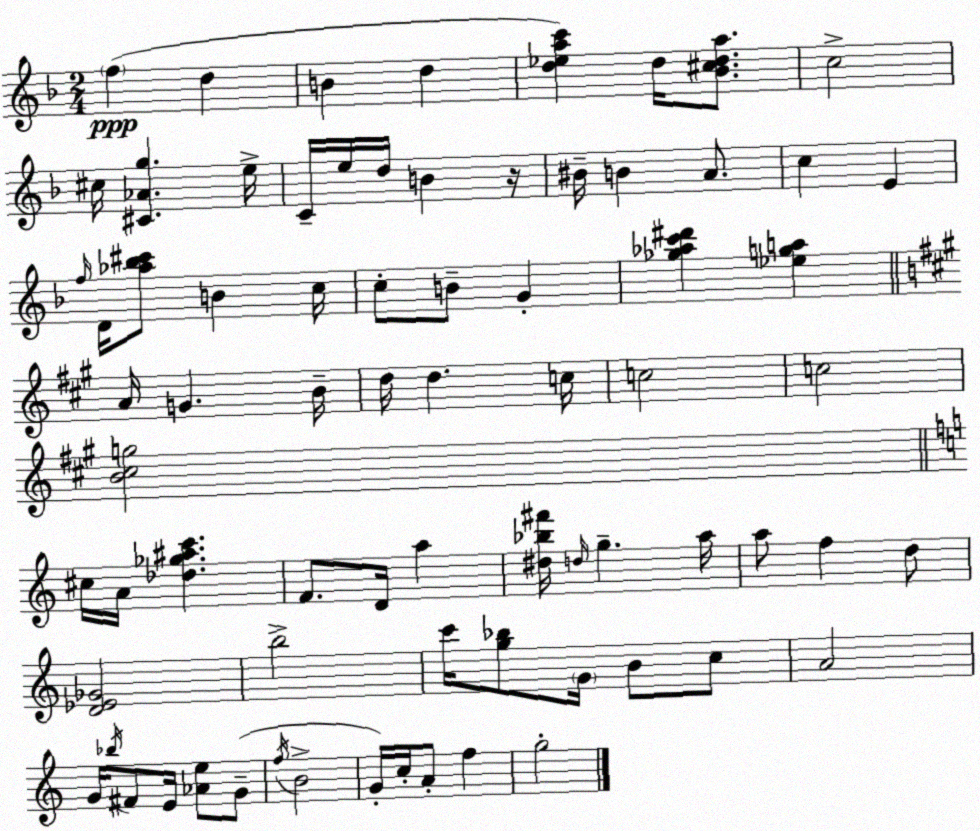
X:1
T:
M:2/4
L:1/8
K:Dm
(!ppp!f2 d2 | =B2 d2 | [d_eac']2) d/2 [B^cda]3/2 | !accent!c4 |
^c/2 [^C_Ag]3 !accent!e/2 | !tenuto!C/2 e/2 d/2 =B2 z/2 | !tenuto!^B/2 =B2 A3/2 | c2 E2 |
{f/2} D/2 [_ab^c'] =B2 =c/2 | .c !tenuto!=B .G2 | [_g_ac'^d']2 [_e=g=a]2 ||
K:A
A/2 =G3 !tenuto!B/2 | d/2 d3 =c/2 | =c4 | =c4 |
[Bc=g]4 ||
K:C
^c/2 A/2 [_d_g^a=c']3 | F3/2 D/2 a2 | [^d_b^f']/2 {=d/2} !tenuto!g3 a/2 | a f2 d |
[D_E_G]4 | !accent!b4 | c'/2 [g_b] G/2 =B c | A4 |
G/2 {/_b/2} ^F E/2 [_Ae] (!tenuto!G | {/f/2} !accent!B4 | .G/2) .c/2 .A f2 | .g4 |]